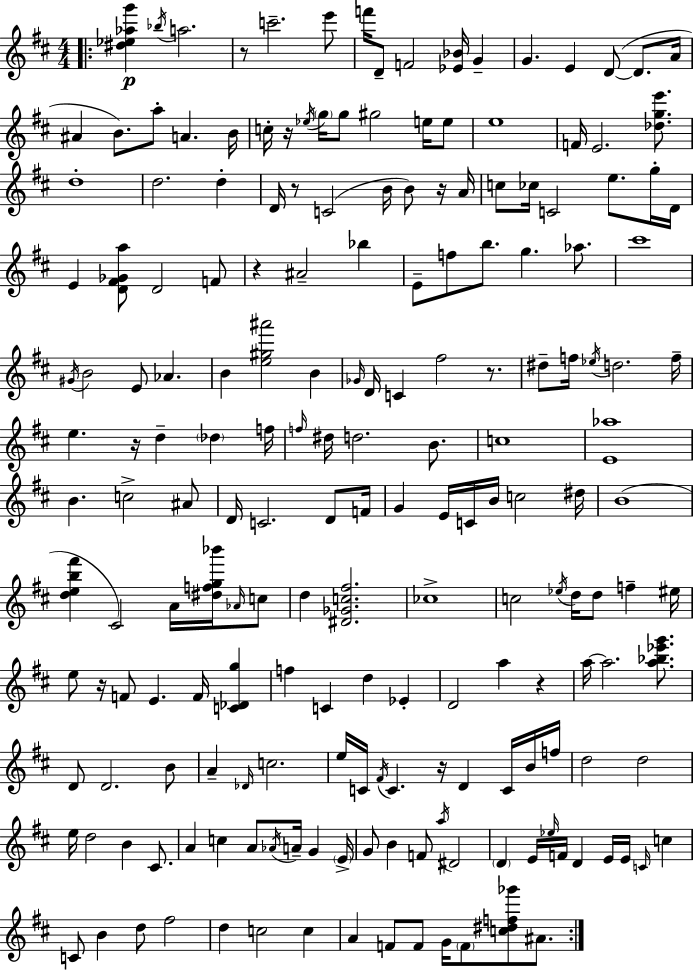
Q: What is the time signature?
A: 4/4